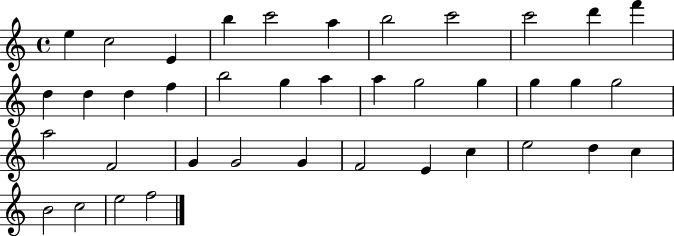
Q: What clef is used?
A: treble